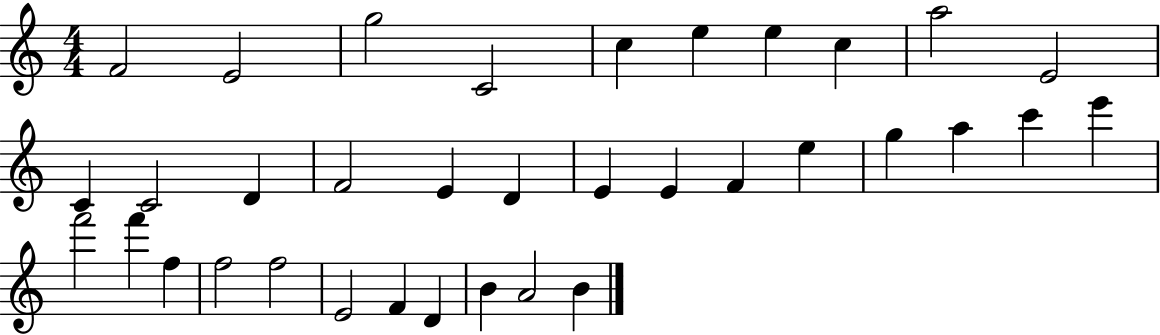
F4/h E4/h G5/h C4/h C5/q E5/q E5/q C5/q A5/h E4/h C4/q C4/h D4/q F4/h E4/q D4/q E4/q E4/q F4/q E5/q G5/q A5/q C6/q E6/q F6/h F6/q F5/q F5/h F5/h E4/h F4/q D4/q B4/q A4/h B4/q